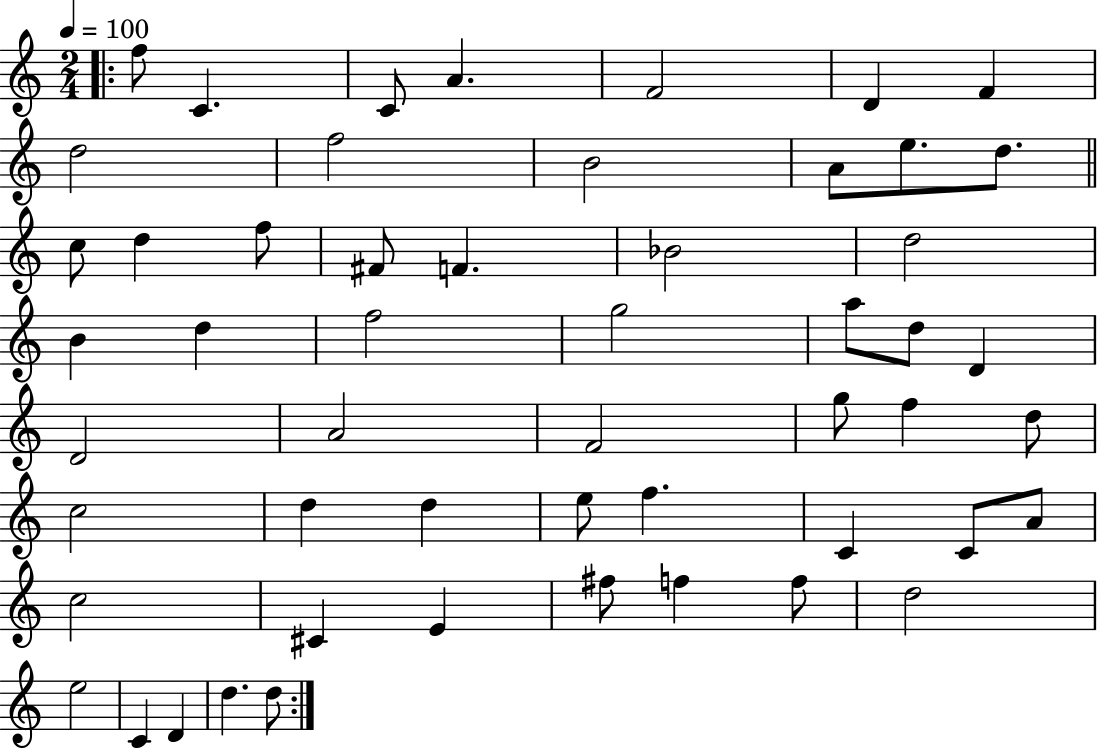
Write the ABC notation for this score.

X:1
T:
M:2/4
L:1/8
Q:1/4=100
K:C
|: f C3 | C A3 | F4 | D2 F2 |
d4 | f4 | B4 | A e3/2 d3/2 ||
K:Am
c d2 f | ^F =F3 | _B4 | d4 |
B2 d2 | f4 | g4 | a d D2 |
D4 | A4 | F4 | g f2 d |
c4 | d2 d2 | e f3 | C2 C A |
c4 | ^C2 E2 | ^f =f2 =f | d4 |
e4 | C2 D2 | d3 d :|